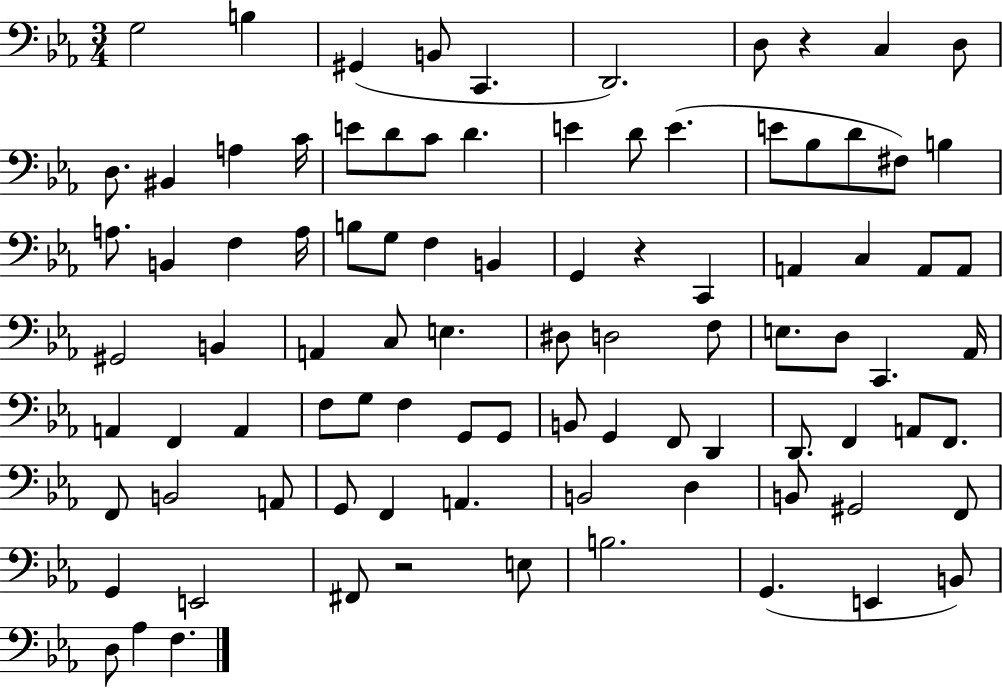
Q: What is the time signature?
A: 3/4